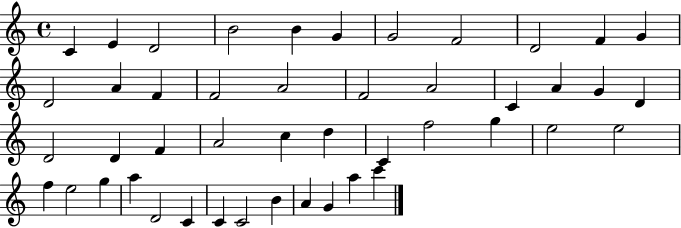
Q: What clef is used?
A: treble